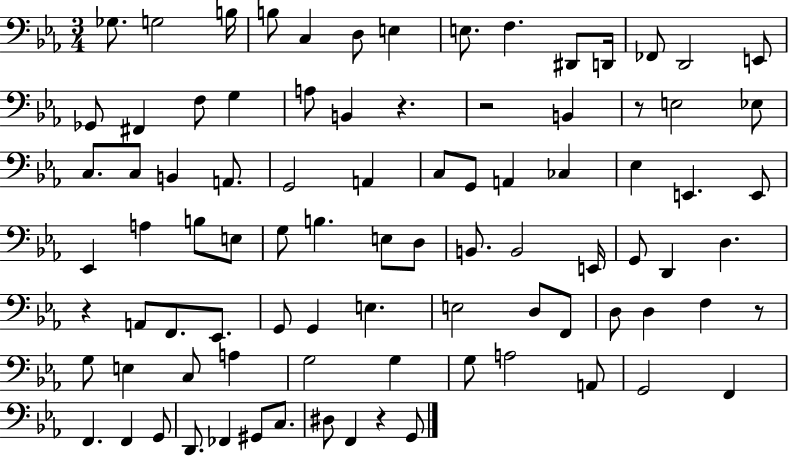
Gb3/e. G3/h B3/s B3/e C3/q D3/e E3/q E3/e. F3/q. D#2/e D2/s Fb2/e D2/h E2/e Gb2/e F#2/q F3/e G3/q A3/e B2/q R/q. R/h B2/q R/e E3/h Eb3/e C3/e. C3/e B2/q A2/e. G2/h A2/q C3/e G2/e A2/q Cb3/q Eb3/q E2/q. E2/e Eb2/q A3/q B3/e E3/e G3/e B3/q. E3/e D3/e B2/e. B2/h E2/s G2/e D2/q D3/q. R/q A2/e F2/e. Eb2/e. G2/e G2/q E3/q. E3/h D3/e F2/e D3/e D3/q F3/q R/e G3/e E3/q C3/e A3/q G3/h G3/q G3/e A3/h A2/e G2/h F2/q F2/q. F2/q G2/e D2/e. Fb2/q G#2/e C3/e. D#3/e F2/q R/q G2/e